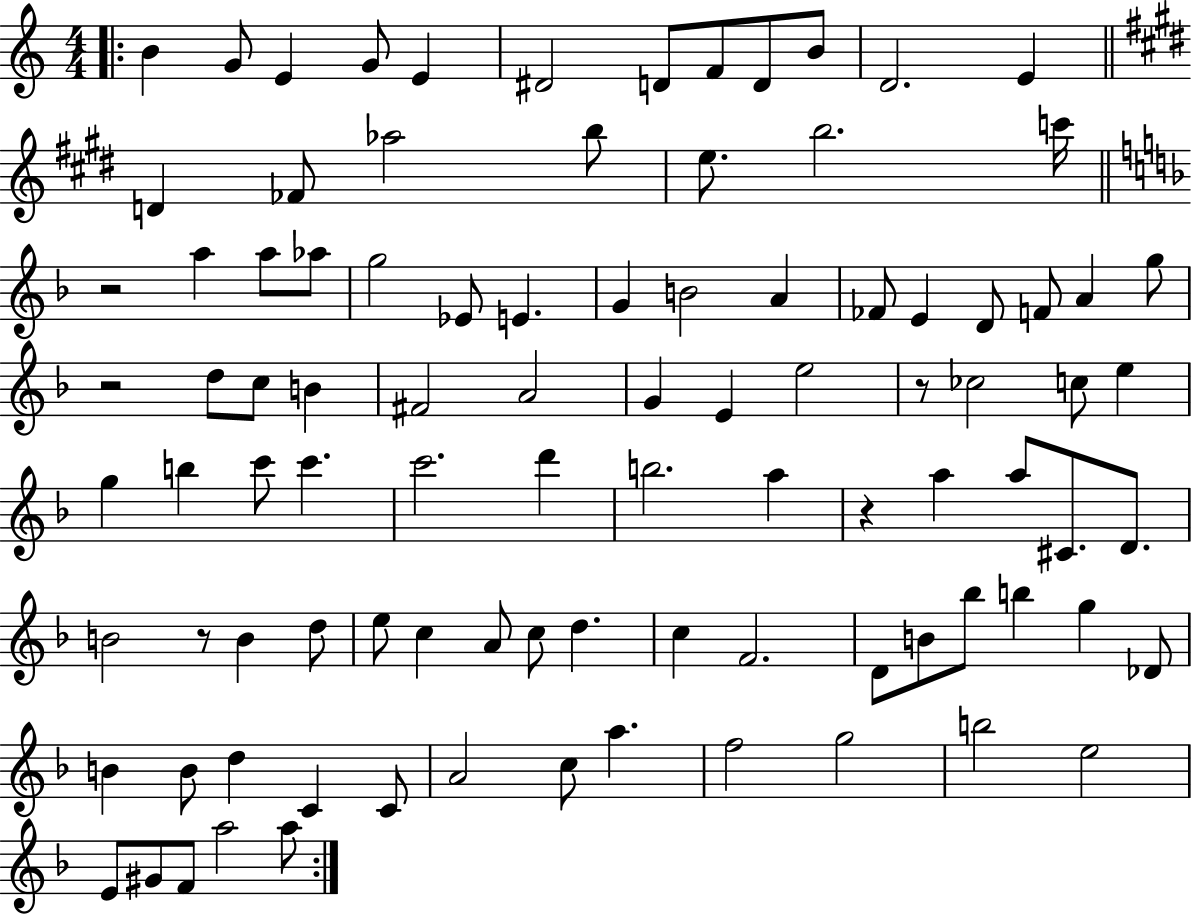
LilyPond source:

{
  \clef treble
  \numericTimeSignature
  \time 4/4
  \key c \major
  \repeat volta 2 { \bar ".|:" b'4 g'8 e'4 g'8 e'4 | dis'2 d'8 f'8 d'8 b'8 | d'2. e'4 | \bar "||" \break \key e \major d'4 fes'8 aes''2 b''8 | e''8. b''2. c'''16 | \bar "||" \break \key f \major r2 a''4 a''8 aes''8 | g''2 ees'8 e'4. | g'4 b'2 a'4 | fes'8 e'4 d'8 f'8 a'4 g''8 | \break r2 d''8 c''8 b'4 | fis'2 a'2 | g'4 e'4 e''2 | r8 ces''2 c''8 e''4 | \break g''4 b''4 c'''8 c'''4. | c'''2. d'''4 | b''2. a''4 | r4 a''4 a''8 cis'8. d'8. | \break b'2 r8 b'4 d''8 | e''8 c''4 a'8 c''8 d''4. | c''4 f'2. | d'8 b'8 bes''8 b''4 g''4 des'8 | \break b'4 b'8 d''4 c'4 c'8 | a'2 c''8 a''4. | f''2 g''2 | b''2 e''2 | \break e'8 gis'8 f'8 a''2 a''8 | }
}